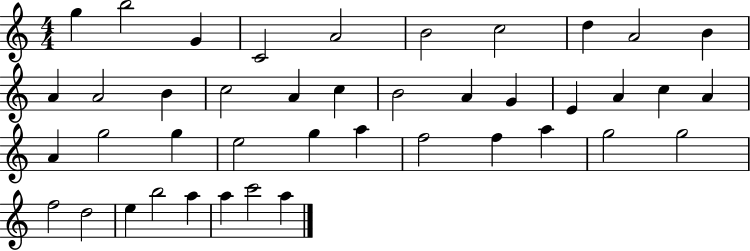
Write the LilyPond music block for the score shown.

{
  \clef treble
  \numericTimeSignature
  \time 4/4
  \key c \major
  g''4 b''2 g'4 | c'2 a'2 | b'2 c''2 | d''4 a'2 b'4 | \break a'4 a'2 b'4 | c''2 a'4 c''4 | b'2 a'4 g'4 | e'4 a'4 c''4 a'4 | \break a'4 g''2 g''4 | e''2 g''4 a''4 | f''2 f''4 a''4 | g''2 g''2 | \break f''2 d''2 | e''4 b''2 a''4 | a''4 c'''2 a''4 | \bar "|."
}